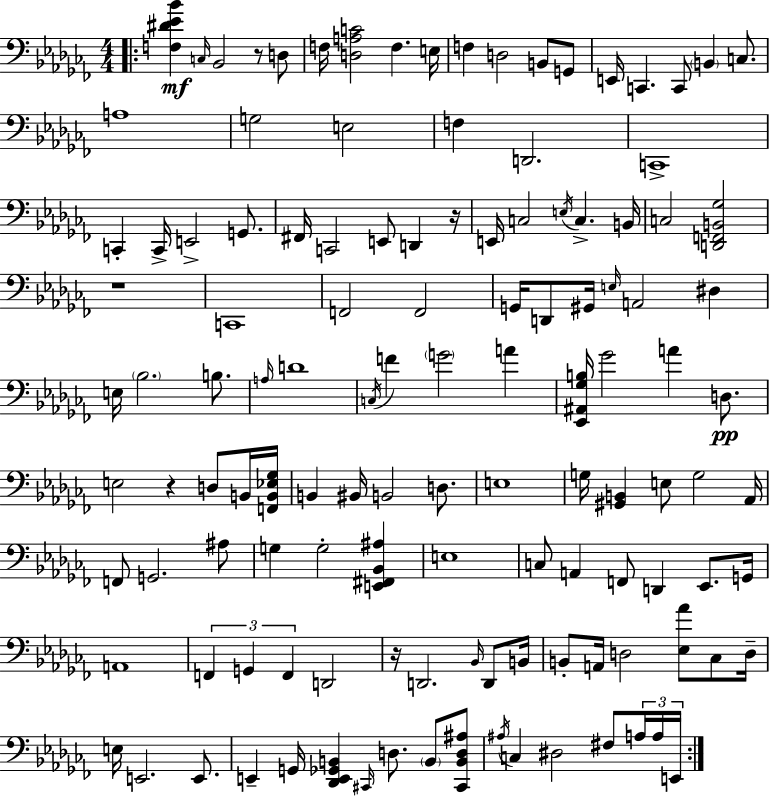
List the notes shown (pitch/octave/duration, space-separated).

[F3,D#4,Eb4,Bb4]/q {C3/s} Bb2/h R/e D3/e F3/s [D3,A3,C4]/h F3/q. E3/s F3/q D3/h B2/e G2/e E2/s C2/q. C2/e B2/q C3/e. A3/w G3/h E3/h F3/q D2/h. C2/w C2/q C2/s E2/h G2/e. F#2/s C2/h E2/e D2/q R/s E2/s C3/h {E3/s} C3/q. B2/s C3/h [D2,F2,B2,Gb3]/h R/w C2/w F2/h F2/h G2/s D2/e G#2/s {E3/s} A2/h D#3/q E3/s Bb3/h. B3/e. {A3/s} D4/w {C3/s} F4/q G4/h A4/q [Eb2,A#2,Gb3,B3]/s Gb4/h A4/q D3/e. E3/h R/q D3/e B2/s [F2,B2,Eb3,Gb3]/s B2/q B#2/s B2/h D3/e. E3/w G3/s [G#2,B2]/q E3/e G3/h Ab2/s F2/e G2/h. A#3/e G3/q G3/h [E2,F#2,Bb2,A#3]/q E3/w C3/e A2/q F2/e D2/q Eb2/e. G2/s A2/w 3(F2/q G2/q F2/q) D2/h R/s D2/h. {Bb2/s} D2/e B2/s B2/e A2/s D3/h [Eb3,Ab4]/e Cb3/e D3/s E3/s E2/h. E2/e. E2/q G2/s [Db2,E2,Gb2,B2]/q {C#2/s} D3/e. B2/e [C#2,B2,D3,A#3]/e {A#3/s} C3/q D#3/h F#3/e 3(A3/s A3/s E2/s)